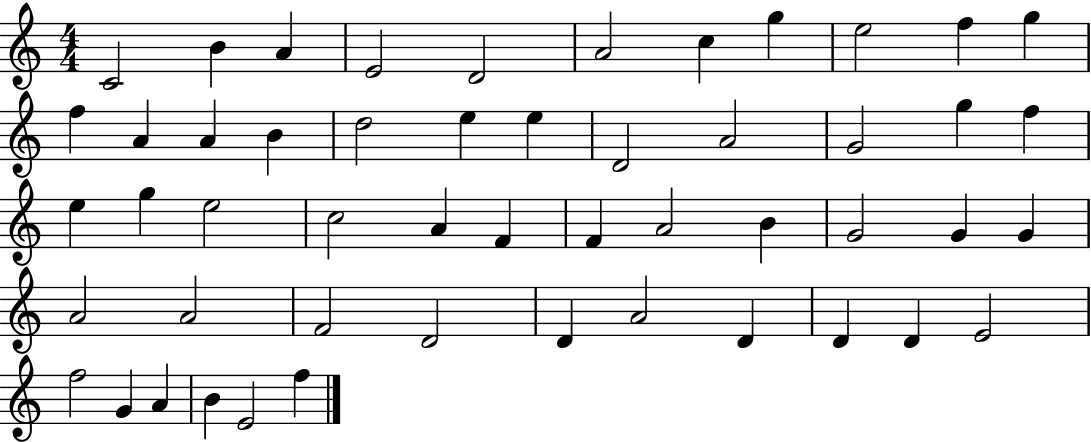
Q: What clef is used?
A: treble